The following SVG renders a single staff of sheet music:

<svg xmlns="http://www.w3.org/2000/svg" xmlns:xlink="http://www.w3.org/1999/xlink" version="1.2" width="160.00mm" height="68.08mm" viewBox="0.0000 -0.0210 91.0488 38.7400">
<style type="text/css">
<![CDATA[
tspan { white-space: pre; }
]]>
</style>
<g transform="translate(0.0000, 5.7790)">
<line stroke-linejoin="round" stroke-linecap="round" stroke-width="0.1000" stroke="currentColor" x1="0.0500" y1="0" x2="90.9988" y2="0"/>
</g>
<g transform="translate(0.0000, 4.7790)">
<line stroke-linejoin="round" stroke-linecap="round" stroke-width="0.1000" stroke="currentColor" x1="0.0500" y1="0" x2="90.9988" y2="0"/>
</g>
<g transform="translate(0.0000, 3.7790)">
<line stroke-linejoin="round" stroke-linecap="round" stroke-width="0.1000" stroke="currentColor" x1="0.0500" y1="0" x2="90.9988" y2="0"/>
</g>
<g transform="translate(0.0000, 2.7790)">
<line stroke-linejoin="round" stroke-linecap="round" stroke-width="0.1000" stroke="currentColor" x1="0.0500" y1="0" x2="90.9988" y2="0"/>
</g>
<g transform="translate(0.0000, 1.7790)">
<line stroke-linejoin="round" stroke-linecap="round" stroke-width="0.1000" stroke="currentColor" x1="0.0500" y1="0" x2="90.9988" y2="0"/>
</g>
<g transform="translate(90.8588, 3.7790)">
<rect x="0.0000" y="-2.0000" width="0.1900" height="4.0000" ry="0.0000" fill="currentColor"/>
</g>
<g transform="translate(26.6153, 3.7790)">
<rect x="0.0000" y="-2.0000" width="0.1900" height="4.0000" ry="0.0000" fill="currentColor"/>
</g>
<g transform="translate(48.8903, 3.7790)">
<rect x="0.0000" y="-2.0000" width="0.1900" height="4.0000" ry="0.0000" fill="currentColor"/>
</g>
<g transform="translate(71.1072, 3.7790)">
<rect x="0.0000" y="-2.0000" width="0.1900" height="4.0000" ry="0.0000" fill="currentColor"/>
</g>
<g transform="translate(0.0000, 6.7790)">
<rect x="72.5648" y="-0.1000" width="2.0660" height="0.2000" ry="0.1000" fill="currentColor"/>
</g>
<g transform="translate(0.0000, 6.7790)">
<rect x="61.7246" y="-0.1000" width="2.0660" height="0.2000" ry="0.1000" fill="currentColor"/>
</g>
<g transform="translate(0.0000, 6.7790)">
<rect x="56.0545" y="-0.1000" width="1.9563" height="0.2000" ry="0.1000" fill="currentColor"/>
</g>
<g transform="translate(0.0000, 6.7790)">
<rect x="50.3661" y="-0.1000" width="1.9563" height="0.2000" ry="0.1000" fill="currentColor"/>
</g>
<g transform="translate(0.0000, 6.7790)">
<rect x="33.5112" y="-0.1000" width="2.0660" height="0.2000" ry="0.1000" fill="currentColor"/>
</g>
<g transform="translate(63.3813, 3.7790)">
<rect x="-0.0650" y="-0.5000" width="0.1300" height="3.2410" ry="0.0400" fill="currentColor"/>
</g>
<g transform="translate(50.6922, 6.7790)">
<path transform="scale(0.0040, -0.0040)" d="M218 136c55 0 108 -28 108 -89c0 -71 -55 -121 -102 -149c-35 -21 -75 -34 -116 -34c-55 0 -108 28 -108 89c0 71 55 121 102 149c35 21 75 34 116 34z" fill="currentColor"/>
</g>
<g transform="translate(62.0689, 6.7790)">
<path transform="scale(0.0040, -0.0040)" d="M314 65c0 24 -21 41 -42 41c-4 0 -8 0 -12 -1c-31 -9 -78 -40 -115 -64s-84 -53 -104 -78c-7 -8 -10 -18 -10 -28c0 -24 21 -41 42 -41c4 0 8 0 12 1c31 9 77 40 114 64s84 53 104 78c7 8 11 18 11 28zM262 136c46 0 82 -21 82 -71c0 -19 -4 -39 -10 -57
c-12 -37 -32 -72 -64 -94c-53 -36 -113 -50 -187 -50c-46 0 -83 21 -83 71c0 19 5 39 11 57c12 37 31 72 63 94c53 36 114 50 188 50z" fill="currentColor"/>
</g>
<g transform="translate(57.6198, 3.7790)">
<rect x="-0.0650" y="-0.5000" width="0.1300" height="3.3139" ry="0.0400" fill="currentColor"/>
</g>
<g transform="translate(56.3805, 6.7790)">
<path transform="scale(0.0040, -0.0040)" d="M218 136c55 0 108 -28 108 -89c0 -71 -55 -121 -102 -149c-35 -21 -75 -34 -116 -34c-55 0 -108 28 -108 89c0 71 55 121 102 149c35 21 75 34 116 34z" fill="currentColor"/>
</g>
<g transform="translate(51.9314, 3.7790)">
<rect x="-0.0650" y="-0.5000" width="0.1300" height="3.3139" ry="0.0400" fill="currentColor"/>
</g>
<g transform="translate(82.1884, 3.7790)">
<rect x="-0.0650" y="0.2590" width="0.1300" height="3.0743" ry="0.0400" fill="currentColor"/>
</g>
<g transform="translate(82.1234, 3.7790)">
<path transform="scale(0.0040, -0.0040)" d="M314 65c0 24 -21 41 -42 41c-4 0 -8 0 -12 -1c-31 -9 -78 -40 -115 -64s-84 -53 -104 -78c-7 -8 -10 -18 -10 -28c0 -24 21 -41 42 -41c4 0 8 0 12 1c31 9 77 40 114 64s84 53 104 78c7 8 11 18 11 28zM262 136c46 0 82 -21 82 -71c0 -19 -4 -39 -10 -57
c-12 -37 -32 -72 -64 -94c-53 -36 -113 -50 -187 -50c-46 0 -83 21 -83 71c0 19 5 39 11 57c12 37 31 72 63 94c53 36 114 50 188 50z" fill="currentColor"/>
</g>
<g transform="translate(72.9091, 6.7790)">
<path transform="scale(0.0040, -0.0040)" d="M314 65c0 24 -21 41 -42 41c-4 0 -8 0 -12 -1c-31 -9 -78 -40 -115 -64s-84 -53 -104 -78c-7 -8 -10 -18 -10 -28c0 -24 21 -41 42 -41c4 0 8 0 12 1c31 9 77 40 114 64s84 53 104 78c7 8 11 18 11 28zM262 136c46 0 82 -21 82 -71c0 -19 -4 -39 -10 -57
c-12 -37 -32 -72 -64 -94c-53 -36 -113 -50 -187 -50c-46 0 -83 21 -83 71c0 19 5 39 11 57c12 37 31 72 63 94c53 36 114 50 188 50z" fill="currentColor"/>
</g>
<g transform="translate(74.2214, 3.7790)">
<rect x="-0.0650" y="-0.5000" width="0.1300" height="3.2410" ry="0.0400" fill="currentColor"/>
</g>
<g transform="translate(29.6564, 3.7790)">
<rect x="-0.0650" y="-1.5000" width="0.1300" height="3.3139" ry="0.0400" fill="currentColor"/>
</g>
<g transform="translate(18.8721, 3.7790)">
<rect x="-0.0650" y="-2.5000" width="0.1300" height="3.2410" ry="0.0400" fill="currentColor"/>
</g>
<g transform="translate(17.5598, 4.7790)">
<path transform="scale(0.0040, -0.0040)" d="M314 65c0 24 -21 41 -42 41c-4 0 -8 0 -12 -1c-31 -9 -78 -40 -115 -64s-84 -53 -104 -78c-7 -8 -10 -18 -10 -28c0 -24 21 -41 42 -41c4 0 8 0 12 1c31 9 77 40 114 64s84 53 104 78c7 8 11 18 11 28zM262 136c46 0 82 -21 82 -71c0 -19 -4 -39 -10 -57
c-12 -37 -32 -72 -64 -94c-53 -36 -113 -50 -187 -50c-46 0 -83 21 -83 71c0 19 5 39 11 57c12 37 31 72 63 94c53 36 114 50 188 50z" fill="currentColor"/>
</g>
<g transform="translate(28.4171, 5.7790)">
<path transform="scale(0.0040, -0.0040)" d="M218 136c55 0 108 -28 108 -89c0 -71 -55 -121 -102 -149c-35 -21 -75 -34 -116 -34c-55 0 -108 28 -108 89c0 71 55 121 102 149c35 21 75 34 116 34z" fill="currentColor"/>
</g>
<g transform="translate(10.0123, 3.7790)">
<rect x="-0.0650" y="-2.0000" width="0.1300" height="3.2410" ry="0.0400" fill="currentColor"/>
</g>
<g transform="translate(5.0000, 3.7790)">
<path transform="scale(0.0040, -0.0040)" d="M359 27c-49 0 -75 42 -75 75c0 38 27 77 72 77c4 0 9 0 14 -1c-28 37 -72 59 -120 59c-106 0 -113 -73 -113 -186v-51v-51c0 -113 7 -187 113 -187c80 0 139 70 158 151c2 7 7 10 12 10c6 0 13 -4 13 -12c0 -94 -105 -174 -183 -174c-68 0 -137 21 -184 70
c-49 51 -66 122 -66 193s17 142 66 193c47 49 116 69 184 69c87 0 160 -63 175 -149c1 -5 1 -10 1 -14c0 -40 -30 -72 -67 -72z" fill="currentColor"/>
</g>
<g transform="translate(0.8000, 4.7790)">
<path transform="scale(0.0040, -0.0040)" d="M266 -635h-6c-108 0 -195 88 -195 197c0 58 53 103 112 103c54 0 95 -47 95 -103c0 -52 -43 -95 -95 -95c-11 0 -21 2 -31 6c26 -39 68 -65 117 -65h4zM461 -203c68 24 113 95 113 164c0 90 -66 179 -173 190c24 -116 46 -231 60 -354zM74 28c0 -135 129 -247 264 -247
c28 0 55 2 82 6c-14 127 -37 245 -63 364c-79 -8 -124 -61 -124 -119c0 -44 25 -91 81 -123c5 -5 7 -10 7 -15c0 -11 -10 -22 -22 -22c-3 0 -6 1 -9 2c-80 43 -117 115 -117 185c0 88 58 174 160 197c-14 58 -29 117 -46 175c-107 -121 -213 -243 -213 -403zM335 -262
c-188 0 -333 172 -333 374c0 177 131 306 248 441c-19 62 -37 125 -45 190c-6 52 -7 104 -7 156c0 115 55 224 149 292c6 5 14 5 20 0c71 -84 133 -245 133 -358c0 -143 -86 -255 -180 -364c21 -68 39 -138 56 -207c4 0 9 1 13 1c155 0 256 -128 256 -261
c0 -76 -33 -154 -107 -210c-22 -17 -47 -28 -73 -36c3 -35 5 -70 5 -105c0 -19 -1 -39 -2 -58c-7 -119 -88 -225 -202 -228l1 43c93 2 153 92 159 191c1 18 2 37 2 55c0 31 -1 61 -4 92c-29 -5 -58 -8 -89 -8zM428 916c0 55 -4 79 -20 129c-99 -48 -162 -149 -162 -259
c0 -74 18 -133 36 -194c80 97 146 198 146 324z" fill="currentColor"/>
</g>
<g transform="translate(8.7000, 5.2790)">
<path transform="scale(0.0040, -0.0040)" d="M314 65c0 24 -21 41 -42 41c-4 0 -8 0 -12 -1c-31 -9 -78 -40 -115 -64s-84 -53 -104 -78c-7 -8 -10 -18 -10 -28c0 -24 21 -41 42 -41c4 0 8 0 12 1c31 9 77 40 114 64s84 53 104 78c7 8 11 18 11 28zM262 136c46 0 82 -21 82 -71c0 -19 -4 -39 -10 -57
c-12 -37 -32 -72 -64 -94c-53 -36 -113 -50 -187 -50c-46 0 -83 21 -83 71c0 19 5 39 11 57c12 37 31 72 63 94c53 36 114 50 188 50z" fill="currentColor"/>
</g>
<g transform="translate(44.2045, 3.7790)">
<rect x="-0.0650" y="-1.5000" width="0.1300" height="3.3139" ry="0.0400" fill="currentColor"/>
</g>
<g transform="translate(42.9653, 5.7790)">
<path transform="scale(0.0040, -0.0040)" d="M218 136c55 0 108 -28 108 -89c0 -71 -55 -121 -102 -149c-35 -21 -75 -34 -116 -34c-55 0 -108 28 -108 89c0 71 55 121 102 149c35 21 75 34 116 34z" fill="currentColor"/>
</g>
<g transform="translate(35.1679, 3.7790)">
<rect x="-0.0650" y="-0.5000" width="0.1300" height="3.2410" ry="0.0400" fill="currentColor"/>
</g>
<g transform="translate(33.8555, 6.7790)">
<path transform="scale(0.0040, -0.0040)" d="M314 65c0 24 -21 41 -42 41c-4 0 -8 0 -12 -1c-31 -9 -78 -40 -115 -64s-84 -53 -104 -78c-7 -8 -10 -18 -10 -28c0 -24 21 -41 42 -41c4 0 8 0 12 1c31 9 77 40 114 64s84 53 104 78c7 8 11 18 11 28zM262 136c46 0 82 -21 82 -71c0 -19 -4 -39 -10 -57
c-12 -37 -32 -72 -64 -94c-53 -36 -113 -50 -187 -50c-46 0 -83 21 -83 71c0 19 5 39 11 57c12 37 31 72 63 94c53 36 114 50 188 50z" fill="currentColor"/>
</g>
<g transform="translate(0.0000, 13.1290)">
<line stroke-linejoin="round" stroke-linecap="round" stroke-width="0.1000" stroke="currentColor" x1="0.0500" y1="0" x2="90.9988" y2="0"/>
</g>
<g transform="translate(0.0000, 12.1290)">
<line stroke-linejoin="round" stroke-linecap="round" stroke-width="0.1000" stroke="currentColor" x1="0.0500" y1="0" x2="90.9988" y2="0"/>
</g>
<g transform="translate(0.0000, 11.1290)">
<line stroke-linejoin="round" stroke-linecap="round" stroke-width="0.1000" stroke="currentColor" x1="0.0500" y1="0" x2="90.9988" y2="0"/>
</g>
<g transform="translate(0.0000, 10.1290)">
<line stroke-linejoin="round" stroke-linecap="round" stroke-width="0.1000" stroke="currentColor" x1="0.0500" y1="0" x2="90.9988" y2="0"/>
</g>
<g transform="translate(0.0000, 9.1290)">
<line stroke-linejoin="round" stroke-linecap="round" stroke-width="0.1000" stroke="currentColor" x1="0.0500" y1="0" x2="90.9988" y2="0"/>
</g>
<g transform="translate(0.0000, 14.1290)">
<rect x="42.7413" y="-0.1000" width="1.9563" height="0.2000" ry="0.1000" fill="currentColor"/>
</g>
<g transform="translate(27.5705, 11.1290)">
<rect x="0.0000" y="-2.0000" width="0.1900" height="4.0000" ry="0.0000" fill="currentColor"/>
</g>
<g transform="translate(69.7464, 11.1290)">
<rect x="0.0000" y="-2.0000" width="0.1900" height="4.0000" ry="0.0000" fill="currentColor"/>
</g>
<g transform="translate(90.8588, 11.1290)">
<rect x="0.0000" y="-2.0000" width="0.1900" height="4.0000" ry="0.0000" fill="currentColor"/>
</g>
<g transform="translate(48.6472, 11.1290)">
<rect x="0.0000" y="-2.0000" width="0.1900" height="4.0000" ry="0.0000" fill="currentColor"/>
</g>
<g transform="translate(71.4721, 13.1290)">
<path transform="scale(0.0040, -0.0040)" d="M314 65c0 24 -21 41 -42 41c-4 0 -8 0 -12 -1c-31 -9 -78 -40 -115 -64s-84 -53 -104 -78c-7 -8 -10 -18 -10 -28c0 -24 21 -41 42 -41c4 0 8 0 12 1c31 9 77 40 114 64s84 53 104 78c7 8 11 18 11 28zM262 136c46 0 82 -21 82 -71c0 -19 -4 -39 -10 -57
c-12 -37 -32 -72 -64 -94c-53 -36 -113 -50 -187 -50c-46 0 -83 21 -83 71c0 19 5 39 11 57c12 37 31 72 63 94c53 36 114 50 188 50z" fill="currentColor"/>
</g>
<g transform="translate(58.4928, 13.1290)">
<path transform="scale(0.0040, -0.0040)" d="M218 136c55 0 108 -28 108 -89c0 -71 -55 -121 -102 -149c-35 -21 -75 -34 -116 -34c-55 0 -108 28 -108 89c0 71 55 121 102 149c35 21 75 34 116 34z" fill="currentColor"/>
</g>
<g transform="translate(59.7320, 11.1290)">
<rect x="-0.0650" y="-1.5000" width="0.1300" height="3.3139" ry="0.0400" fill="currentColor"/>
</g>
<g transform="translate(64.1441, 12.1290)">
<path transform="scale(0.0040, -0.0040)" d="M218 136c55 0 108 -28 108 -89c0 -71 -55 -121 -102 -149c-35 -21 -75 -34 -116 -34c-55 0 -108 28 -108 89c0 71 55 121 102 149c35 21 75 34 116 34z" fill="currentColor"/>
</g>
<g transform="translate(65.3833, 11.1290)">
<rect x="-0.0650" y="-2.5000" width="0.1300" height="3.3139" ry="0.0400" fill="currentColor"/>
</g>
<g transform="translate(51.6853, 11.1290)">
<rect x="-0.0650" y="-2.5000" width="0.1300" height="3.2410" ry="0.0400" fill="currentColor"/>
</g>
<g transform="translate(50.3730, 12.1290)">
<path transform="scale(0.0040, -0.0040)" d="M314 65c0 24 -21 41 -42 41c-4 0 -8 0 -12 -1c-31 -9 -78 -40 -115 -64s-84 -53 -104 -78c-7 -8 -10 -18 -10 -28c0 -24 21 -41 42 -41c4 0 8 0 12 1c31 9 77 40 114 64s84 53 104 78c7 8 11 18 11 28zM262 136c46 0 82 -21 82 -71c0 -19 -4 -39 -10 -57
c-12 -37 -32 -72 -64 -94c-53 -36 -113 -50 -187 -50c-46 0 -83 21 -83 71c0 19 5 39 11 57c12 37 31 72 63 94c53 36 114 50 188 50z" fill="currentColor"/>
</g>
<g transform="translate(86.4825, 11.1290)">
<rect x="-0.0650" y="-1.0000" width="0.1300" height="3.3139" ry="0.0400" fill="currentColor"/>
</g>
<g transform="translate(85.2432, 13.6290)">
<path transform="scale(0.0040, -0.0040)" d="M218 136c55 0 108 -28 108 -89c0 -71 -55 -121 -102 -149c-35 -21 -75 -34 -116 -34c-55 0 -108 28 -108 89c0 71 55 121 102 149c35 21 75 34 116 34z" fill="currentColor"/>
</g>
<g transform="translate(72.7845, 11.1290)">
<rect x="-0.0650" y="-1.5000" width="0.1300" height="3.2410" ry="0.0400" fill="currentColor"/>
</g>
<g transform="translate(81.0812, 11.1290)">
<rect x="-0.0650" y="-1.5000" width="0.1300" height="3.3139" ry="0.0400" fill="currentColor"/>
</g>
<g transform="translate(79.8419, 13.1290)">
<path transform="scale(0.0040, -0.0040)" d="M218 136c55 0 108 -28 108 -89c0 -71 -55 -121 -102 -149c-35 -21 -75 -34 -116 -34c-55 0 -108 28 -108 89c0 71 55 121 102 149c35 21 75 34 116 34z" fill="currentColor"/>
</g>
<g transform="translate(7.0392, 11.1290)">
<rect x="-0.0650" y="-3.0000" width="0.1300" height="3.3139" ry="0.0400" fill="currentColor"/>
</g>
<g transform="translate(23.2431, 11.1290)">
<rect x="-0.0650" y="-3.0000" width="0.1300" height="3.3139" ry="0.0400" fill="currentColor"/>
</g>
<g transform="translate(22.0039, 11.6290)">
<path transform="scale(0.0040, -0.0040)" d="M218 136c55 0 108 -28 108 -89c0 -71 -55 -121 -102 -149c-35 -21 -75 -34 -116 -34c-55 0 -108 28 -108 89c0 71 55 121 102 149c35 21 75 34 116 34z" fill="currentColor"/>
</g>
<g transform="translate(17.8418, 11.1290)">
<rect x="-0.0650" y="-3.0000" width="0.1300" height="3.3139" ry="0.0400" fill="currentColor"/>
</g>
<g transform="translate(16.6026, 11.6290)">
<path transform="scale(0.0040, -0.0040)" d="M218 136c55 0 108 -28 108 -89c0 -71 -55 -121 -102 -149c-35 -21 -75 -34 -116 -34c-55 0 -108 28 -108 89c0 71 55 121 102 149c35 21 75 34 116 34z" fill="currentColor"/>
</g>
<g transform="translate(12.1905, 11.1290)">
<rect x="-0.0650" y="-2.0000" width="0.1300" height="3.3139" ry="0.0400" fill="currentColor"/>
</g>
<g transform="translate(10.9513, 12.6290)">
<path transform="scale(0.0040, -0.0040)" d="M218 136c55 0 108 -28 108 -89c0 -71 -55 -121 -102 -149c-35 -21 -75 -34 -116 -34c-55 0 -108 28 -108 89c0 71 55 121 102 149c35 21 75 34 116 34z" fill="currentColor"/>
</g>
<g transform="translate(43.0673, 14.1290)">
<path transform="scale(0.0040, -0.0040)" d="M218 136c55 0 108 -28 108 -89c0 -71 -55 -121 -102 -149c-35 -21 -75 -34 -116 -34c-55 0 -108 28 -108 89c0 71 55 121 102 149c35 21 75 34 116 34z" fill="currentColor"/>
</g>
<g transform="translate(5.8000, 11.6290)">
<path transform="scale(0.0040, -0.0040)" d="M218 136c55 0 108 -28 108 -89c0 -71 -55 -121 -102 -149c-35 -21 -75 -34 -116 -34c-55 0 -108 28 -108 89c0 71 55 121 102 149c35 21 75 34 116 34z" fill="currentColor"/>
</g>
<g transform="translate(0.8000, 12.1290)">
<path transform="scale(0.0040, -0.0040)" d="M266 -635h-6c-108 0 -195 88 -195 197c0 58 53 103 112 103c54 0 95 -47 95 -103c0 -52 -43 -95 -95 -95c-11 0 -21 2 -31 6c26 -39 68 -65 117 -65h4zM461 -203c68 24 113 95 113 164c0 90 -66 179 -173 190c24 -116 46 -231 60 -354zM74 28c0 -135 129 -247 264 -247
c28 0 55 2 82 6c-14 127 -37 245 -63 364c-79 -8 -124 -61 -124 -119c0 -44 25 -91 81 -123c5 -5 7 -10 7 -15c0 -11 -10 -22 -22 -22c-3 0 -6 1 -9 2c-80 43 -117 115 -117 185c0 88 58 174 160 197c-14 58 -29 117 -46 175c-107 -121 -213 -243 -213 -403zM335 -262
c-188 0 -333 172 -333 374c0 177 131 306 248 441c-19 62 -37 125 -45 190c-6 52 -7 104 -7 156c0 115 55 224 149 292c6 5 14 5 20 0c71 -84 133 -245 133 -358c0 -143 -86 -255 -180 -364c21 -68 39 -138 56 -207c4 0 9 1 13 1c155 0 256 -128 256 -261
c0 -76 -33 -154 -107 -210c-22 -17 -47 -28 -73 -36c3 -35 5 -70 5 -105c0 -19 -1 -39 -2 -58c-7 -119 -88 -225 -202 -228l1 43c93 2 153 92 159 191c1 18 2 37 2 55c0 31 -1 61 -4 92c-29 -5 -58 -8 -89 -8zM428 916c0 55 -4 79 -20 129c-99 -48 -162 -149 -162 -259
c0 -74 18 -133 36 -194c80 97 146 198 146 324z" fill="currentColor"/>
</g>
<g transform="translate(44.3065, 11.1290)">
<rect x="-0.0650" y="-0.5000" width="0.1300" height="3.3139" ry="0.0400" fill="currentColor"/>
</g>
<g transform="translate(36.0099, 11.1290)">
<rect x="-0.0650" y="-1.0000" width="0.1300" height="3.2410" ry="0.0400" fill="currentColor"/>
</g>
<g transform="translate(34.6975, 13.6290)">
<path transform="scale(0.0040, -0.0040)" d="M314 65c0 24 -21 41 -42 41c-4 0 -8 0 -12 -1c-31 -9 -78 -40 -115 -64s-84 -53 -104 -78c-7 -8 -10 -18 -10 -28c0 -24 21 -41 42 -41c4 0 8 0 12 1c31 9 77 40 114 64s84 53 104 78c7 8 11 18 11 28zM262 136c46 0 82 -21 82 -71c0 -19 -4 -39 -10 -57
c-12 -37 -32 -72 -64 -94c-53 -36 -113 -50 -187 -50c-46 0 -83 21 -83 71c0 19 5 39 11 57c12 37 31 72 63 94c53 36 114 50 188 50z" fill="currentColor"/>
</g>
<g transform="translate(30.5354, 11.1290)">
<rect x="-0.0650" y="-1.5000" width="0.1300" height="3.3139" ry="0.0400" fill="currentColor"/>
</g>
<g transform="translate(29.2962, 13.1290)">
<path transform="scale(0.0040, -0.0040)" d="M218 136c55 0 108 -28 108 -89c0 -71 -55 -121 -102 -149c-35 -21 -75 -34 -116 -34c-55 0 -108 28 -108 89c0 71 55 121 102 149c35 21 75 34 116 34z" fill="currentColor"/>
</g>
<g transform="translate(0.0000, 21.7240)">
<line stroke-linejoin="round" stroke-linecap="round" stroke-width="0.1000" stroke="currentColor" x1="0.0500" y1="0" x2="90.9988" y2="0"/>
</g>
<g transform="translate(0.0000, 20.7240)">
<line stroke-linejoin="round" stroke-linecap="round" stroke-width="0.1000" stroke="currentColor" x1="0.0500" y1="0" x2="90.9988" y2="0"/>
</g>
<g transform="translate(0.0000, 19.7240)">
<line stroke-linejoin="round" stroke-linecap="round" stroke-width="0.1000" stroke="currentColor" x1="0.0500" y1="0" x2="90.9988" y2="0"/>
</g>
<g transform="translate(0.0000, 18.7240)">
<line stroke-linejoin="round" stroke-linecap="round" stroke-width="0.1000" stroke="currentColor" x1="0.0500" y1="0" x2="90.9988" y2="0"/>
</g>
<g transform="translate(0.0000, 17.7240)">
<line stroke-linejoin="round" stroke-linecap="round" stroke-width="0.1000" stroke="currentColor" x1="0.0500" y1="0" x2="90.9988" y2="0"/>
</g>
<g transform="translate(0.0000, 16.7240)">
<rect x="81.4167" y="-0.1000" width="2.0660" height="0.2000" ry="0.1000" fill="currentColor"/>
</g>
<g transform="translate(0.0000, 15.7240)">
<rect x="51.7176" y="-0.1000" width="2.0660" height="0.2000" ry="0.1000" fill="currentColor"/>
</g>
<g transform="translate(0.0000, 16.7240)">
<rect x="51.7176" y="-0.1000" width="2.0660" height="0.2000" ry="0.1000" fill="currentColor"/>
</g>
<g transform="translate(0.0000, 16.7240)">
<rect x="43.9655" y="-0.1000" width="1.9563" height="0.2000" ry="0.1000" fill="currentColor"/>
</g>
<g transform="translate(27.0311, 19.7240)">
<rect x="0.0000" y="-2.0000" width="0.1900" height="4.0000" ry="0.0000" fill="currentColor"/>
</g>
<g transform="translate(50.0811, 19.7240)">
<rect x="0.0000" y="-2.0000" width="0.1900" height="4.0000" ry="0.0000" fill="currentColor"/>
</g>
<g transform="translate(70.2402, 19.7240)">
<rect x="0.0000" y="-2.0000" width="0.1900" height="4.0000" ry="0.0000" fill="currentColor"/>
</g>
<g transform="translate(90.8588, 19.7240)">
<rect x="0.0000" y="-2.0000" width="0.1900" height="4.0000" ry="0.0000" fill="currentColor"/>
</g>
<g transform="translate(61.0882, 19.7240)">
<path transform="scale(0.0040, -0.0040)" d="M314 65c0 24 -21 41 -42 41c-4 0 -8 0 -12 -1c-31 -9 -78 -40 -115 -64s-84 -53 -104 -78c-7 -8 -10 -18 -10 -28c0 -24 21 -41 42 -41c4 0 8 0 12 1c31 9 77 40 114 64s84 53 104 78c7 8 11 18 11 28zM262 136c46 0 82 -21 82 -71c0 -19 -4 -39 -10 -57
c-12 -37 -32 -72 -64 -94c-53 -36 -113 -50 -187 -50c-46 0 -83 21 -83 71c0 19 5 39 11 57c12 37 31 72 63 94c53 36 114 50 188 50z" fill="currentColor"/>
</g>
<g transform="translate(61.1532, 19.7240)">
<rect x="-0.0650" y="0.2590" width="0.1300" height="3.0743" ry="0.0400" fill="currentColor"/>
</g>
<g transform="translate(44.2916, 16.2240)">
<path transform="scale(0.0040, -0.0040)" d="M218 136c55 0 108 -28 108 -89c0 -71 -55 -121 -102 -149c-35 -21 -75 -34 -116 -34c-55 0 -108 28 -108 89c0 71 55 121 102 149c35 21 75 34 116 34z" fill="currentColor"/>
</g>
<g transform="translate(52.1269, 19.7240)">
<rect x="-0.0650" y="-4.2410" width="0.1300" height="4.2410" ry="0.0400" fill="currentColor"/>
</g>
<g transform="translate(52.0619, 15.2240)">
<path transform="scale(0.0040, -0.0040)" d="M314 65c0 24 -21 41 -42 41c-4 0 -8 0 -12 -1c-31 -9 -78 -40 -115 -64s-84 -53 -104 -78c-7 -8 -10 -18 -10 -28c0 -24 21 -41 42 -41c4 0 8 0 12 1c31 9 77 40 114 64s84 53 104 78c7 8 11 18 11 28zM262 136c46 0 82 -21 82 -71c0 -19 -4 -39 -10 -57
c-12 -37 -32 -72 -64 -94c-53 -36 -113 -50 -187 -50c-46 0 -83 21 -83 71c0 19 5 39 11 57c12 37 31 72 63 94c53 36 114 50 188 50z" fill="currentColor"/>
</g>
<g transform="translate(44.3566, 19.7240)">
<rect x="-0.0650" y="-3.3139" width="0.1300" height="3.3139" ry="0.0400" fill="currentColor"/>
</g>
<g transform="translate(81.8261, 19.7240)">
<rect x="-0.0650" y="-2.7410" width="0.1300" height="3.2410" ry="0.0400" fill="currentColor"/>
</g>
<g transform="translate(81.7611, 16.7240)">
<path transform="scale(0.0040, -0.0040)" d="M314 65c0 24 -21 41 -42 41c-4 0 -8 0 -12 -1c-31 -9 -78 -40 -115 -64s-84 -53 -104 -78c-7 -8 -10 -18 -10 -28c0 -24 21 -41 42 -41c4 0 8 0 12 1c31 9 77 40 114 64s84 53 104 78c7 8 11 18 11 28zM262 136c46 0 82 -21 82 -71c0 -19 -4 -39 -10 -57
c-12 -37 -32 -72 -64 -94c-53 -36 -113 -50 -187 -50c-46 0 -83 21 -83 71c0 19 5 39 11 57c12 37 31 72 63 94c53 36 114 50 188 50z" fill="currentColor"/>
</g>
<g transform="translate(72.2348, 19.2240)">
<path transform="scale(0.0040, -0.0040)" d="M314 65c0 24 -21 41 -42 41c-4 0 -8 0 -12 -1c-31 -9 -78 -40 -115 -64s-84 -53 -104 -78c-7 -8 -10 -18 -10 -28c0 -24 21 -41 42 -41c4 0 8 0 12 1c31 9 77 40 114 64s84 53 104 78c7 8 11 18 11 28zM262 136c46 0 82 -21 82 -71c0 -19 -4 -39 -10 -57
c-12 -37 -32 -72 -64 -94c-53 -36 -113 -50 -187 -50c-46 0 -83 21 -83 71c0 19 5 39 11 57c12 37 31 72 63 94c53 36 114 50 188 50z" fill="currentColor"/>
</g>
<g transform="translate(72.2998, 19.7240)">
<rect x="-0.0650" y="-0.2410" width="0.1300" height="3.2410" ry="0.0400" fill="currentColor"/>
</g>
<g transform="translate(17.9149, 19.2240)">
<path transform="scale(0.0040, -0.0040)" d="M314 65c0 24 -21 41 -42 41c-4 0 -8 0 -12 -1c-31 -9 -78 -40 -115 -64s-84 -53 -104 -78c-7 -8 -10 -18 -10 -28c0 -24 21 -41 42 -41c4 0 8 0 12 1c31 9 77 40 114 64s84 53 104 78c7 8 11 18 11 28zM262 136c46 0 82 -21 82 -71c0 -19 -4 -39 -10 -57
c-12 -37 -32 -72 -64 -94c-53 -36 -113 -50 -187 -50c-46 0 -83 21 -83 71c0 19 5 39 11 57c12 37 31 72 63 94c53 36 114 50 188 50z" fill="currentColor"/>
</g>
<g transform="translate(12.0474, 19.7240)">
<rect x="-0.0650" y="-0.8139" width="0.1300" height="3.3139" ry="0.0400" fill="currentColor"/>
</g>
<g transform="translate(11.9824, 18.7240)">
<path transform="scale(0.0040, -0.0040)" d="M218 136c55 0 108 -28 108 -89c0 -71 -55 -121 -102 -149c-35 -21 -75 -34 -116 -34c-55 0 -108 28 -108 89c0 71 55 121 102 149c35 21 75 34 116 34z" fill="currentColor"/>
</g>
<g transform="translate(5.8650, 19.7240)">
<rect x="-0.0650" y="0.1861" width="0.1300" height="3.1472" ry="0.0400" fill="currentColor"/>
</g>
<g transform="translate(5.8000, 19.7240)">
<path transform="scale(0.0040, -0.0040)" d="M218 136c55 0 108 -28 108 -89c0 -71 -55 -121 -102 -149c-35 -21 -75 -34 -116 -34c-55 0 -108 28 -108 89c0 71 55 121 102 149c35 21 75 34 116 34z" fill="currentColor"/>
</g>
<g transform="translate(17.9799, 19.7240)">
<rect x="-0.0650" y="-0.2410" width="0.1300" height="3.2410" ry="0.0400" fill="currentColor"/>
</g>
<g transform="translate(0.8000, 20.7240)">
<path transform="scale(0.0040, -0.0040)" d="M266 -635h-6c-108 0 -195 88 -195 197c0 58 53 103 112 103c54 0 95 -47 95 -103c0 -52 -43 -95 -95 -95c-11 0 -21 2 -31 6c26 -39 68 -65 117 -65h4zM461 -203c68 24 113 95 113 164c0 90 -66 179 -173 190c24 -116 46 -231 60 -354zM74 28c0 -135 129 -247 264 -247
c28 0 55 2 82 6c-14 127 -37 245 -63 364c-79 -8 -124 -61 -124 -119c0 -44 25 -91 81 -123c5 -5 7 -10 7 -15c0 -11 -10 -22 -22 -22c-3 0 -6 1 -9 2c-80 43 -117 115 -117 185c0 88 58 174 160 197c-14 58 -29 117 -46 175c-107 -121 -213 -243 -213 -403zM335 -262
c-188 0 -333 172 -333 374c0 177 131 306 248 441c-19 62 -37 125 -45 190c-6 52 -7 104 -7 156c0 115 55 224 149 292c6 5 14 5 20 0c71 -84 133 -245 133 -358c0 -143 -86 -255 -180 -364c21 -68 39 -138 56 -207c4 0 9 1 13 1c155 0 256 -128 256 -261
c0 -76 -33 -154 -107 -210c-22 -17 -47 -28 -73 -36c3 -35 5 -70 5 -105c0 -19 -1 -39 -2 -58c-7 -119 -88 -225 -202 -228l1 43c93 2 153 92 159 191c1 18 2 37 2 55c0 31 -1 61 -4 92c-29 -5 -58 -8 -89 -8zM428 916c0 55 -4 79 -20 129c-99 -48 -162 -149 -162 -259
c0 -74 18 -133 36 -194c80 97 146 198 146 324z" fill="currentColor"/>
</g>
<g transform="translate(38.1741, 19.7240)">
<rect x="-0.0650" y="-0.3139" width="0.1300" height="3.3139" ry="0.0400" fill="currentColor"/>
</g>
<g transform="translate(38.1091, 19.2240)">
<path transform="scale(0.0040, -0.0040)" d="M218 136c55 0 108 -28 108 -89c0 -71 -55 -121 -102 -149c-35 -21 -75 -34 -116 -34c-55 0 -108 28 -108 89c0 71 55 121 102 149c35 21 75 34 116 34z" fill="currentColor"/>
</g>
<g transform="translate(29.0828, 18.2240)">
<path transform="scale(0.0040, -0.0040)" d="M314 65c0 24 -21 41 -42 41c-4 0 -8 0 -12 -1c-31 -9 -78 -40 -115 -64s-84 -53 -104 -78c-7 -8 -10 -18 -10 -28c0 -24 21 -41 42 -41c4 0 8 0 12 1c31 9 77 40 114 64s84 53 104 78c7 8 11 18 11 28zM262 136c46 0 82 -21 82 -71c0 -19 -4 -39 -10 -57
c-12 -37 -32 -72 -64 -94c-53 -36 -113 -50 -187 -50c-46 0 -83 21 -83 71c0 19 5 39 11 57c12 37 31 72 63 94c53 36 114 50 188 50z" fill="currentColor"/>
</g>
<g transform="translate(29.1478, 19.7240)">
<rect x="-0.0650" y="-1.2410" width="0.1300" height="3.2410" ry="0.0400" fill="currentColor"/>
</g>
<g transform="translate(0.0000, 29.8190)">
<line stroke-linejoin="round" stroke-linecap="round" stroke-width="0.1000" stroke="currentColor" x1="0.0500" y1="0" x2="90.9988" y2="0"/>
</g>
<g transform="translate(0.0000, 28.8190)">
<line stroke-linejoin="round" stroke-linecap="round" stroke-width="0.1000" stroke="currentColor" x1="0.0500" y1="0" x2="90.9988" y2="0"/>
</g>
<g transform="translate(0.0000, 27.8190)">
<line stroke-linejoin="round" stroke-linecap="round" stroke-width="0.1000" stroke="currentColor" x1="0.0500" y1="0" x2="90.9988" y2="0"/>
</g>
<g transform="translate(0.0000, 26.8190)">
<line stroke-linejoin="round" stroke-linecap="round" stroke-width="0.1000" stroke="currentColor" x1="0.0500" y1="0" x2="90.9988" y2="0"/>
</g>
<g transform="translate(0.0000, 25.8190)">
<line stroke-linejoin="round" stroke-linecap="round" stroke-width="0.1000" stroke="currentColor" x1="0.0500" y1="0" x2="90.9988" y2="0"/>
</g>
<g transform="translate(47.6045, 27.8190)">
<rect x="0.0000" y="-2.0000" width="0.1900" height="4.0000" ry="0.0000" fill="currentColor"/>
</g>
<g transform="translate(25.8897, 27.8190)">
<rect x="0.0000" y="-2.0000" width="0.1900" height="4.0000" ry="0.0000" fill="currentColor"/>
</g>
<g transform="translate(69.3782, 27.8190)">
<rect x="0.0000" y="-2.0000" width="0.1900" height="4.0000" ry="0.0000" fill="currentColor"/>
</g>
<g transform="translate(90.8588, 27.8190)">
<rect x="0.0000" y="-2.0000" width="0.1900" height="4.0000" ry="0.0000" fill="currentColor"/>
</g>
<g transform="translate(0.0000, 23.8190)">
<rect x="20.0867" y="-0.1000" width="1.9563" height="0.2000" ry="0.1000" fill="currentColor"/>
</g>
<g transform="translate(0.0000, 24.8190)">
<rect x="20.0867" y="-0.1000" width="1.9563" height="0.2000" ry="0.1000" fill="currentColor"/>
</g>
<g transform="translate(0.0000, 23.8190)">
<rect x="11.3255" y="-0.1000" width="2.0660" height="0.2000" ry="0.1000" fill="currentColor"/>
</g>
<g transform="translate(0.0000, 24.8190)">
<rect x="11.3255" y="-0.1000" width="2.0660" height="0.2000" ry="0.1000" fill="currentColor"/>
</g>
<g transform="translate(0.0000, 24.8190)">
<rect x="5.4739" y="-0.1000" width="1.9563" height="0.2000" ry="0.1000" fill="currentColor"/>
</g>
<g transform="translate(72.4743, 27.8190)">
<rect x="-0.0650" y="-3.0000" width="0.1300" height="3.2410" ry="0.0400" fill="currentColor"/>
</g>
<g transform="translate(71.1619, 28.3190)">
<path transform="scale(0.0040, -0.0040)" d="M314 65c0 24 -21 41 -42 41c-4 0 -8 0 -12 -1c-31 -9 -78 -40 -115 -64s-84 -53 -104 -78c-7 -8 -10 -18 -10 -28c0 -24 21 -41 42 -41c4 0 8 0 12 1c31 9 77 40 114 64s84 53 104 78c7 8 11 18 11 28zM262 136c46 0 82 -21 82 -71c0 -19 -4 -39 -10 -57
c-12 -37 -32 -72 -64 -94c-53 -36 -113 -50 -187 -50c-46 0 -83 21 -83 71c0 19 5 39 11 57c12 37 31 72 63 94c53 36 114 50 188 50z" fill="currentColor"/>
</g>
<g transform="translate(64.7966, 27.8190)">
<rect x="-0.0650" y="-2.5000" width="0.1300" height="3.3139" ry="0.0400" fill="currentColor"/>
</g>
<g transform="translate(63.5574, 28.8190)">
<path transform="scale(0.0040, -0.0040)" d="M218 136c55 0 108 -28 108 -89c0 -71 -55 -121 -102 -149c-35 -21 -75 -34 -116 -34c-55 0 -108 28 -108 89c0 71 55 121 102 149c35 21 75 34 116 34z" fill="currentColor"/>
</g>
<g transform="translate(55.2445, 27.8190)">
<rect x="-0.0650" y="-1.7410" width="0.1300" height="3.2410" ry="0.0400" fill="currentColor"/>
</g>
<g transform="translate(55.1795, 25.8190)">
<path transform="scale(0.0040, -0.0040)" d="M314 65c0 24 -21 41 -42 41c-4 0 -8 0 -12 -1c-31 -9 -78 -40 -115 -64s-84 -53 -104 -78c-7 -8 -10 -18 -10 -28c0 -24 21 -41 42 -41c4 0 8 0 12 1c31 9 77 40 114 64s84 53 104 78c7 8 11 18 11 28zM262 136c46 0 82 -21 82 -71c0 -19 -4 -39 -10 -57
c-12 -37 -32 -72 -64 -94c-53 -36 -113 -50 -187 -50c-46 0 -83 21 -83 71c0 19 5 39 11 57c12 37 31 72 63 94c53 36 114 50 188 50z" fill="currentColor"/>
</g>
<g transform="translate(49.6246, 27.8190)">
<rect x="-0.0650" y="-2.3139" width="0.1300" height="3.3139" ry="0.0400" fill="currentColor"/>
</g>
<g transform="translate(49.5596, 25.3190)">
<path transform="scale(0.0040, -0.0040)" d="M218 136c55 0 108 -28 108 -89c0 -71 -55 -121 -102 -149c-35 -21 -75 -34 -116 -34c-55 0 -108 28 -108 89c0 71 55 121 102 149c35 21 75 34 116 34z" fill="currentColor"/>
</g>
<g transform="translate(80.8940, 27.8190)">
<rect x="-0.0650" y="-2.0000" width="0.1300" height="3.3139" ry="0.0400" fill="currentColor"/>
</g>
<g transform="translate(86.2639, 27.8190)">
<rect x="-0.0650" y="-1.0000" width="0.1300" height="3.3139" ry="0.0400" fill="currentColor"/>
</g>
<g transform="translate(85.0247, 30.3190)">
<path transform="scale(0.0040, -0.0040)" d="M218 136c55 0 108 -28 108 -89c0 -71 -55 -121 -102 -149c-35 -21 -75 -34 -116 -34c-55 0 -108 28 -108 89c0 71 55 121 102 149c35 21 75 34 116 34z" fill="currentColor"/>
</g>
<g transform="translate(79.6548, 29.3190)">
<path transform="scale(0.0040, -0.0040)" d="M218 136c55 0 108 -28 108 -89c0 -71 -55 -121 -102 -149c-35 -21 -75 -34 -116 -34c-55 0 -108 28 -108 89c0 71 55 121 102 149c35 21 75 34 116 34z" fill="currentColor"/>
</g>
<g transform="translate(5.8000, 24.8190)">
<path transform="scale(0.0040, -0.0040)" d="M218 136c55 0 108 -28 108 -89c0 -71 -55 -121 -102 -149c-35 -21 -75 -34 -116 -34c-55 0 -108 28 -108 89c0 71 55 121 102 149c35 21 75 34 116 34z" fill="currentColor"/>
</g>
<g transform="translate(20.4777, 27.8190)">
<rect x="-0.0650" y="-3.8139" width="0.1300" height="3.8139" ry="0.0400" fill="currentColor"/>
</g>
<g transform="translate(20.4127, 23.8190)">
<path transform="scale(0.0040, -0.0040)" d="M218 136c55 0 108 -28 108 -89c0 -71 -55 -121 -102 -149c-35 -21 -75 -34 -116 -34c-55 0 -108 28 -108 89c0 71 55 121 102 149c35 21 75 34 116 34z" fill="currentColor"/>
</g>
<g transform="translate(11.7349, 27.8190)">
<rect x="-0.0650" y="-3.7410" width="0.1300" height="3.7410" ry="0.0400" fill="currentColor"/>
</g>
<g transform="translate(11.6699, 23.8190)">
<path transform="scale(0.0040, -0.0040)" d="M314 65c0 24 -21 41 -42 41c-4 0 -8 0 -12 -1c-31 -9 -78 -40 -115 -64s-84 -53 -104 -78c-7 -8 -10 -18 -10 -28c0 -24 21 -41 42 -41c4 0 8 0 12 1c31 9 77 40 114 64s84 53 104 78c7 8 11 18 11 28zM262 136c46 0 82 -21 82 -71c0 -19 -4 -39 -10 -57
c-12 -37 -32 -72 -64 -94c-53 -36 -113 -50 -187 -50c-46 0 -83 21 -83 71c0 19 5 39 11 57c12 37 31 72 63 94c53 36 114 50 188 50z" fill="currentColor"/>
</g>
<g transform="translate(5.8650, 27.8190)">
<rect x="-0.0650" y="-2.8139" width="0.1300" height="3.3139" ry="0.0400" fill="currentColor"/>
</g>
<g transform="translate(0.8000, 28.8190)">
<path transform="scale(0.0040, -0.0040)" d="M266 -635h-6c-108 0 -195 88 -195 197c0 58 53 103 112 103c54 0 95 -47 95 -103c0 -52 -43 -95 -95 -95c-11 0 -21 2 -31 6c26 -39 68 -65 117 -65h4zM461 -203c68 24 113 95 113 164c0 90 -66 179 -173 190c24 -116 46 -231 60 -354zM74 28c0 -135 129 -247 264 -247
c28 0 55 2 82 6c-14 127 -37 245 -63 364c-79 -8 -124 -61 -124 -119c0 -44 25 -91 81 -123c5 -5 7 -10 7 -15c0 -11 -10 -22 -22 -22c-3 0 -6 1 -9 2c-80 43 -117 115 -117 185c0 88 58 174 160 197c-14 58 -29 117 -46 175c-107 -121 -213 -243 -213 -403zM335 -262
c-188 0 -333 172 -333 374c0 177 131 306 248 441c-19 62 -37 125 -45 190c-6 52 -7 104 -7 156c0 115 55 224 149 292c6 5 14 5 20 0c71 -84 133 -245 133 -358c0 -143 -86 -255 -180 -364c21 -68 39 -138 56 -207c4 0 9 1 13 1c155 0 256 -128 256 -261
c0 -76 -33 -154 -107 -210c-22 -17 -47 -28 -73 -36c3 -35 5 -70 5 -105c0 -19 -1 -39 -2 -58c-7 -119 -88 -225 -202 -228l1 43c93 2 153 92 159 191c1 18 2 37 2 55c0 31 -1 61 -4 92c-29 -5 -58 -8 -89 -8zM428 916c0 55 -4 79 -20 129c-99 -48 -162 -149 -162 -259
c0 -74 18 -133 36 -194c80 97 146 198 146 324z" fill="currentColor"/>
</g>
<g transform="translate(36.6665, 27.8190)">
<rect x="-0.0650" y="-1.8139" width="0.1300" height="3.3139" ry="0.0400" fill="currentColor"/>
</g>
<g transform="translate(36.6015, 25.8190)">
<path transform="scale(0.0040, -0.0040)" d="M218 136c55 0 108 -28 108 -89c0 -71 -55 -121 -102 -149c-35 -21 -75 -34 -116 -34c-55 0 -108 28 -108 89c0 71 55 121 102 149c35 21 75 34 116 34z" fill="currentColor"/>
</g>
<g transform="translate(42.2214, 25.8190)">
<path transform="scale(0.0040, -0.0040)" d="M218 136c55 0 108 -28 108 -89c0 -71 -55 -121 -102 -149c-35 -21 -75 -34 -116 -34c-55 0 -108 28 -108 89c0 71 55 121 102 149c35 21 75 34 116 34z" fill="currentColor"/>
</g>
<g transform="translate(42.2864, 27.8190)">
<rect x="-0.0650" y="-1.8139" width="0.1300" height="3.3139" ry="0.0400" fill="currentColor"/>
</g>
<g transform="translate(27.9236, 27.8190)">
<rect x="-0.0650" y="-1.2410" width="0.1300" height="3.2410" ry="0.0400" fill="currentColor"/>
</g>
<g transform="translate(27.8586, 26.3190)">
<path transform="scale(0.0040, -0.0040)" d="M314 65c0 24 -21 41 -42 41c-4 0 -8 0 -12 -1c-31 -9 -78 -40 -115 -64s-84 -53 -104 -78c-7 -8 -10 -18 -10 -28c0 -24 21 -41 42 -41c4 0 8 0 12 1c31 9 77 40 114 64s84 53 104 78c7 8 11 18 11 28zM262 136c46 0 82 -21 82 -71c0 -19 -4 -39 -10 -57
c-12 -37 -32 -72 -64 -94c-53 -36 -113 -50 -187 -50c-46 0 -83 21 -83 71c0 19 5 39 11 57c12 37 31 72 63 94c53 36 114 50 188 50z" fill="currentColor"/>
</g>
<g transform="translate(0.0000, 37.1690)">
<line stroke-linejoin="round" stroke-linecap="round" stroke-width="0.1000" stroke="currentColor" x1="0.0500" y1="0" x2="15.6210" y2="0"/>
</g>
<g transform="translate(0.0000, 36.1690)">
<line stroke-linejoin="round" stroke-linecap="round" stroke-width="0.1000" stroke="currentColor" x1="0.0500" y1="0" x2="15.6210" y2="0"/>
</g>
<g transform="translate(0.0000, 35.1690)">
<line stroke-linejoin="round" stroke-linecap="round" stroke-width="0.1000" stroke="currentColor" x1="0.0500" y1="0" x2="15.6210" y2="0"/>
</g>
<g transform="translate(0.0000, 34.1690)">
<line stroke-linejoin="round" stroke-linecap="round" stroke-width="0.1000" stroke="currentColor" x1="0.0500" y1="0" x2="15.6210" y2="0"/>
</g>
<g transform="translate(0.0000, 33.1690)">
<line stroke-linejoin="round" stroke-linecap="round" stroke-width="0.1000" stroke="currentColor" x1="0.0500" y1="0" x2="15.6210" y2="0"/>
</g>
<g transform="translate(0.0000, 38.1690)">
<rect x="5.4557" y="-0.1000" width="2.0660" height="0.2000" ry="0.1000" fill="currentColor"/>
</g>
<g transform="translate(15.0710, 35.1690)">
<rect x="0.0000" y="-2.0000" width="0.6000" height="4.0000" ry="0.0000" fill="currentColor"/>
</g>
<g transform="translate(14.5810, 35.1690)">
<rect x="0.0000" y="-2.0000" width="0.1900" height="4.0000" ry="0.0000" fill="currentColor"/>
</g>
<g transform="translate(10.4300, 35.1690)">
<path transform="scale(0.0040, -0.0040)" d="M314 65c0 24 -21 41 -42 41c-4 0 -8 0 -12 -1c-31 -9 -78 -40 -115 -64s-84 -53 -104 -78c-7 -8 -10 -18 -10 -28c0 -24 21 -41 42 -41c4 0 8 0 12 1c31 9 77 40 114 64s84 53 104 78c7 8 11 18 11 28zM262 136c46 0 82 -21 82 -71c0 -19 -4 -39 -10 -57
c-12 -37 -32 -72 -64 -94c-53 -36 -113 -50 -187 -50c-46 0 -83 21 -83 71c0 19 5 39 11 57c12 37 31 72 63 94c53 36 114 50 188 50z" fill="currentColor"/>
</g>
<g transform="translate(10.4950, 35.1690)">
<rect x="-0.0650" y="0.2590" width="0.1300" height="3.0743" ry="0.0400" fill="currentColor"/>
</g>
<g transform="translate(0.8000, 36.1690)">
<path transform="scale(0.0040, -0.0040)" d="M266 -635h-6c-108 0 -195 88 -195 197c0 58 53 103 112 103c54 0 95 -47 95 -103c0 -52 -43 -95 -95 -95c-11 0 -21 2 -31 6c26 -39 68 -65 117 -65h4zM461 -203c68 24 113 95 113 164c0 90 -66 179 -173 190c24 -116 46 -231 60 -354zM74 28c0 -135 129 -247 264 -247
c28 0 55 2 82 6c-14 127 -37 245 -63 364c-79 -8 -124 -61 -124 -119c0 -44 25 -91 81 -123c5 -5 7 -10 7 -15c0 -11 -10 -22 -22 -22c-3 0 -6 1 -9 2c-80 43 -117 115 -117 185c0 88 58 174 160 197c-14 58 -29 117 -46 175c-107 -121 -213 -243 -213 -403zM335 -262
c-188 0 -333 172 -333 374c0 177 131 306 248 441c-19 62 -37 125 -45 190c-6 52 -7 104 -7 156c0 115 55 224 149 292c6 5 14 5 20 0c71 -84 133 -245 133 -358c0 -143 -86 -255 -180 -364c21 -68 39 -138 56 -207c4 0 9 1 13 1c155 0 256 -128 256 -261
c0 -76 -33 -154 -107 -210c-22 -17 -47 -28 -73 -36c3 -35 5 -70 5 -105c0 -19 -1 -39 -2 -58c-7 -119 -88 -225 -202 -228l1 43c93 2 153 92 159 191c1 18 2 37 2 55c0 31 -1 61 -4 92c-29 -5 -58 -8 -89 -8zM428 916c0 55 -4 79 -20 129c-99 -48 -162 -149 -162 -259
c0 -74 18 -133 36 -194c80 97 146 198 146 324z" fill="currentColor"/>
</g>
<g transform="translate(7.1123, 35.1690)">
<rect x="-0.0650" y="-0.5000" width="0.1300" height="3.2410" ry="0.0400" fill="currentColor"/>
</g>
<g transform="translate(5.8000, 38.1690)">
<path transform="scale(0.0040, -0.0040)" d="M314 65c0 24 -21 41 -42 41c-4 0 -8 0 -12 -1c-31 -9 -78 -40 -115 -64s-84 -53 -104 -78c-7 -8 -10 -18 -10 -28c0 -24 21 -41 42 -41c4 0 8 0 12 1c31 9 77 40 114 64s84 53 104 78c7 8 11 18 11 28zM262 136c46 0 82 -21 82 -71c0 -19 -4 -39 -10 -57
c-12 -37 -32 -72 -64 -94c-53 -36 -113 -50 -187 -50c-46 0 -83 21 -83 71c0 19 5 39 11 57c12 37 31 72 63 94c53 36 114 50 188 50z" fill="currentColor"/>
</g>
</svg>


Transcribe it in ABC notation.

X:1
T:
M:C
L:1/8
K:C
F4 G4 | E2 C4 E2 | C2 C2 C4 | C4 B4 |
A2 F2 A2 A2 | E2 D4 C2 | G4 E2 G2 | E4 E2 D2 |
B2 d2 c4 | e4 c2 b2 | d'4 B4 | c4 a4 |
a2 c'4 c'2 | e4 f2 f2 | g2 f4 G2 | A4 F2 D2 |
C4 B4 |]